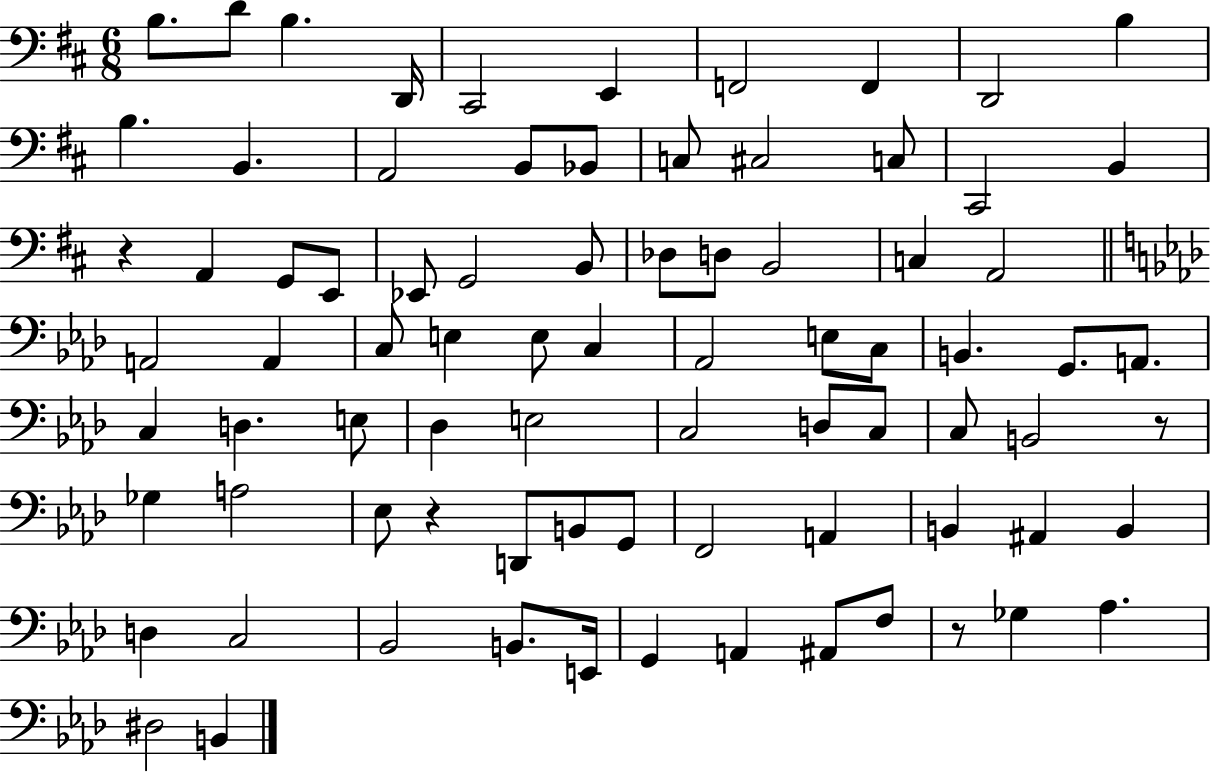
B3/e. D4/e B3/q. D2/s C#2/h E2/q F2/h F2/q D2/h B3/q B3/q. B2/q. A2/h B2/e Bb2/e C3/e C#3/h C3/e C#2/h B2/q R/q A2/q G2/e E2/e Eb2/e G2/h B2/e Db3/e D3/e B2/h C3/q A2/h A2/h A2/q C3/e E3/q E3/e C3/q Ab2/h E3/e C3/e B2/q. G2/e. A2/e. C3/q D3/q. E3/e Db3/q E3/h C3/h D3/e C3/e C3/e B2/h R/e Gb3/q A3/h Eb3/e R/q D2/e B2/e G2/e F2/h A2/q B2/q A#2/q B2/q D3/q C3/h Bb2/h B2/e. E2/s G2/q A2/q A#2/e F3/e R/e Gb3/q Ab3/q. D#3/h B2/q